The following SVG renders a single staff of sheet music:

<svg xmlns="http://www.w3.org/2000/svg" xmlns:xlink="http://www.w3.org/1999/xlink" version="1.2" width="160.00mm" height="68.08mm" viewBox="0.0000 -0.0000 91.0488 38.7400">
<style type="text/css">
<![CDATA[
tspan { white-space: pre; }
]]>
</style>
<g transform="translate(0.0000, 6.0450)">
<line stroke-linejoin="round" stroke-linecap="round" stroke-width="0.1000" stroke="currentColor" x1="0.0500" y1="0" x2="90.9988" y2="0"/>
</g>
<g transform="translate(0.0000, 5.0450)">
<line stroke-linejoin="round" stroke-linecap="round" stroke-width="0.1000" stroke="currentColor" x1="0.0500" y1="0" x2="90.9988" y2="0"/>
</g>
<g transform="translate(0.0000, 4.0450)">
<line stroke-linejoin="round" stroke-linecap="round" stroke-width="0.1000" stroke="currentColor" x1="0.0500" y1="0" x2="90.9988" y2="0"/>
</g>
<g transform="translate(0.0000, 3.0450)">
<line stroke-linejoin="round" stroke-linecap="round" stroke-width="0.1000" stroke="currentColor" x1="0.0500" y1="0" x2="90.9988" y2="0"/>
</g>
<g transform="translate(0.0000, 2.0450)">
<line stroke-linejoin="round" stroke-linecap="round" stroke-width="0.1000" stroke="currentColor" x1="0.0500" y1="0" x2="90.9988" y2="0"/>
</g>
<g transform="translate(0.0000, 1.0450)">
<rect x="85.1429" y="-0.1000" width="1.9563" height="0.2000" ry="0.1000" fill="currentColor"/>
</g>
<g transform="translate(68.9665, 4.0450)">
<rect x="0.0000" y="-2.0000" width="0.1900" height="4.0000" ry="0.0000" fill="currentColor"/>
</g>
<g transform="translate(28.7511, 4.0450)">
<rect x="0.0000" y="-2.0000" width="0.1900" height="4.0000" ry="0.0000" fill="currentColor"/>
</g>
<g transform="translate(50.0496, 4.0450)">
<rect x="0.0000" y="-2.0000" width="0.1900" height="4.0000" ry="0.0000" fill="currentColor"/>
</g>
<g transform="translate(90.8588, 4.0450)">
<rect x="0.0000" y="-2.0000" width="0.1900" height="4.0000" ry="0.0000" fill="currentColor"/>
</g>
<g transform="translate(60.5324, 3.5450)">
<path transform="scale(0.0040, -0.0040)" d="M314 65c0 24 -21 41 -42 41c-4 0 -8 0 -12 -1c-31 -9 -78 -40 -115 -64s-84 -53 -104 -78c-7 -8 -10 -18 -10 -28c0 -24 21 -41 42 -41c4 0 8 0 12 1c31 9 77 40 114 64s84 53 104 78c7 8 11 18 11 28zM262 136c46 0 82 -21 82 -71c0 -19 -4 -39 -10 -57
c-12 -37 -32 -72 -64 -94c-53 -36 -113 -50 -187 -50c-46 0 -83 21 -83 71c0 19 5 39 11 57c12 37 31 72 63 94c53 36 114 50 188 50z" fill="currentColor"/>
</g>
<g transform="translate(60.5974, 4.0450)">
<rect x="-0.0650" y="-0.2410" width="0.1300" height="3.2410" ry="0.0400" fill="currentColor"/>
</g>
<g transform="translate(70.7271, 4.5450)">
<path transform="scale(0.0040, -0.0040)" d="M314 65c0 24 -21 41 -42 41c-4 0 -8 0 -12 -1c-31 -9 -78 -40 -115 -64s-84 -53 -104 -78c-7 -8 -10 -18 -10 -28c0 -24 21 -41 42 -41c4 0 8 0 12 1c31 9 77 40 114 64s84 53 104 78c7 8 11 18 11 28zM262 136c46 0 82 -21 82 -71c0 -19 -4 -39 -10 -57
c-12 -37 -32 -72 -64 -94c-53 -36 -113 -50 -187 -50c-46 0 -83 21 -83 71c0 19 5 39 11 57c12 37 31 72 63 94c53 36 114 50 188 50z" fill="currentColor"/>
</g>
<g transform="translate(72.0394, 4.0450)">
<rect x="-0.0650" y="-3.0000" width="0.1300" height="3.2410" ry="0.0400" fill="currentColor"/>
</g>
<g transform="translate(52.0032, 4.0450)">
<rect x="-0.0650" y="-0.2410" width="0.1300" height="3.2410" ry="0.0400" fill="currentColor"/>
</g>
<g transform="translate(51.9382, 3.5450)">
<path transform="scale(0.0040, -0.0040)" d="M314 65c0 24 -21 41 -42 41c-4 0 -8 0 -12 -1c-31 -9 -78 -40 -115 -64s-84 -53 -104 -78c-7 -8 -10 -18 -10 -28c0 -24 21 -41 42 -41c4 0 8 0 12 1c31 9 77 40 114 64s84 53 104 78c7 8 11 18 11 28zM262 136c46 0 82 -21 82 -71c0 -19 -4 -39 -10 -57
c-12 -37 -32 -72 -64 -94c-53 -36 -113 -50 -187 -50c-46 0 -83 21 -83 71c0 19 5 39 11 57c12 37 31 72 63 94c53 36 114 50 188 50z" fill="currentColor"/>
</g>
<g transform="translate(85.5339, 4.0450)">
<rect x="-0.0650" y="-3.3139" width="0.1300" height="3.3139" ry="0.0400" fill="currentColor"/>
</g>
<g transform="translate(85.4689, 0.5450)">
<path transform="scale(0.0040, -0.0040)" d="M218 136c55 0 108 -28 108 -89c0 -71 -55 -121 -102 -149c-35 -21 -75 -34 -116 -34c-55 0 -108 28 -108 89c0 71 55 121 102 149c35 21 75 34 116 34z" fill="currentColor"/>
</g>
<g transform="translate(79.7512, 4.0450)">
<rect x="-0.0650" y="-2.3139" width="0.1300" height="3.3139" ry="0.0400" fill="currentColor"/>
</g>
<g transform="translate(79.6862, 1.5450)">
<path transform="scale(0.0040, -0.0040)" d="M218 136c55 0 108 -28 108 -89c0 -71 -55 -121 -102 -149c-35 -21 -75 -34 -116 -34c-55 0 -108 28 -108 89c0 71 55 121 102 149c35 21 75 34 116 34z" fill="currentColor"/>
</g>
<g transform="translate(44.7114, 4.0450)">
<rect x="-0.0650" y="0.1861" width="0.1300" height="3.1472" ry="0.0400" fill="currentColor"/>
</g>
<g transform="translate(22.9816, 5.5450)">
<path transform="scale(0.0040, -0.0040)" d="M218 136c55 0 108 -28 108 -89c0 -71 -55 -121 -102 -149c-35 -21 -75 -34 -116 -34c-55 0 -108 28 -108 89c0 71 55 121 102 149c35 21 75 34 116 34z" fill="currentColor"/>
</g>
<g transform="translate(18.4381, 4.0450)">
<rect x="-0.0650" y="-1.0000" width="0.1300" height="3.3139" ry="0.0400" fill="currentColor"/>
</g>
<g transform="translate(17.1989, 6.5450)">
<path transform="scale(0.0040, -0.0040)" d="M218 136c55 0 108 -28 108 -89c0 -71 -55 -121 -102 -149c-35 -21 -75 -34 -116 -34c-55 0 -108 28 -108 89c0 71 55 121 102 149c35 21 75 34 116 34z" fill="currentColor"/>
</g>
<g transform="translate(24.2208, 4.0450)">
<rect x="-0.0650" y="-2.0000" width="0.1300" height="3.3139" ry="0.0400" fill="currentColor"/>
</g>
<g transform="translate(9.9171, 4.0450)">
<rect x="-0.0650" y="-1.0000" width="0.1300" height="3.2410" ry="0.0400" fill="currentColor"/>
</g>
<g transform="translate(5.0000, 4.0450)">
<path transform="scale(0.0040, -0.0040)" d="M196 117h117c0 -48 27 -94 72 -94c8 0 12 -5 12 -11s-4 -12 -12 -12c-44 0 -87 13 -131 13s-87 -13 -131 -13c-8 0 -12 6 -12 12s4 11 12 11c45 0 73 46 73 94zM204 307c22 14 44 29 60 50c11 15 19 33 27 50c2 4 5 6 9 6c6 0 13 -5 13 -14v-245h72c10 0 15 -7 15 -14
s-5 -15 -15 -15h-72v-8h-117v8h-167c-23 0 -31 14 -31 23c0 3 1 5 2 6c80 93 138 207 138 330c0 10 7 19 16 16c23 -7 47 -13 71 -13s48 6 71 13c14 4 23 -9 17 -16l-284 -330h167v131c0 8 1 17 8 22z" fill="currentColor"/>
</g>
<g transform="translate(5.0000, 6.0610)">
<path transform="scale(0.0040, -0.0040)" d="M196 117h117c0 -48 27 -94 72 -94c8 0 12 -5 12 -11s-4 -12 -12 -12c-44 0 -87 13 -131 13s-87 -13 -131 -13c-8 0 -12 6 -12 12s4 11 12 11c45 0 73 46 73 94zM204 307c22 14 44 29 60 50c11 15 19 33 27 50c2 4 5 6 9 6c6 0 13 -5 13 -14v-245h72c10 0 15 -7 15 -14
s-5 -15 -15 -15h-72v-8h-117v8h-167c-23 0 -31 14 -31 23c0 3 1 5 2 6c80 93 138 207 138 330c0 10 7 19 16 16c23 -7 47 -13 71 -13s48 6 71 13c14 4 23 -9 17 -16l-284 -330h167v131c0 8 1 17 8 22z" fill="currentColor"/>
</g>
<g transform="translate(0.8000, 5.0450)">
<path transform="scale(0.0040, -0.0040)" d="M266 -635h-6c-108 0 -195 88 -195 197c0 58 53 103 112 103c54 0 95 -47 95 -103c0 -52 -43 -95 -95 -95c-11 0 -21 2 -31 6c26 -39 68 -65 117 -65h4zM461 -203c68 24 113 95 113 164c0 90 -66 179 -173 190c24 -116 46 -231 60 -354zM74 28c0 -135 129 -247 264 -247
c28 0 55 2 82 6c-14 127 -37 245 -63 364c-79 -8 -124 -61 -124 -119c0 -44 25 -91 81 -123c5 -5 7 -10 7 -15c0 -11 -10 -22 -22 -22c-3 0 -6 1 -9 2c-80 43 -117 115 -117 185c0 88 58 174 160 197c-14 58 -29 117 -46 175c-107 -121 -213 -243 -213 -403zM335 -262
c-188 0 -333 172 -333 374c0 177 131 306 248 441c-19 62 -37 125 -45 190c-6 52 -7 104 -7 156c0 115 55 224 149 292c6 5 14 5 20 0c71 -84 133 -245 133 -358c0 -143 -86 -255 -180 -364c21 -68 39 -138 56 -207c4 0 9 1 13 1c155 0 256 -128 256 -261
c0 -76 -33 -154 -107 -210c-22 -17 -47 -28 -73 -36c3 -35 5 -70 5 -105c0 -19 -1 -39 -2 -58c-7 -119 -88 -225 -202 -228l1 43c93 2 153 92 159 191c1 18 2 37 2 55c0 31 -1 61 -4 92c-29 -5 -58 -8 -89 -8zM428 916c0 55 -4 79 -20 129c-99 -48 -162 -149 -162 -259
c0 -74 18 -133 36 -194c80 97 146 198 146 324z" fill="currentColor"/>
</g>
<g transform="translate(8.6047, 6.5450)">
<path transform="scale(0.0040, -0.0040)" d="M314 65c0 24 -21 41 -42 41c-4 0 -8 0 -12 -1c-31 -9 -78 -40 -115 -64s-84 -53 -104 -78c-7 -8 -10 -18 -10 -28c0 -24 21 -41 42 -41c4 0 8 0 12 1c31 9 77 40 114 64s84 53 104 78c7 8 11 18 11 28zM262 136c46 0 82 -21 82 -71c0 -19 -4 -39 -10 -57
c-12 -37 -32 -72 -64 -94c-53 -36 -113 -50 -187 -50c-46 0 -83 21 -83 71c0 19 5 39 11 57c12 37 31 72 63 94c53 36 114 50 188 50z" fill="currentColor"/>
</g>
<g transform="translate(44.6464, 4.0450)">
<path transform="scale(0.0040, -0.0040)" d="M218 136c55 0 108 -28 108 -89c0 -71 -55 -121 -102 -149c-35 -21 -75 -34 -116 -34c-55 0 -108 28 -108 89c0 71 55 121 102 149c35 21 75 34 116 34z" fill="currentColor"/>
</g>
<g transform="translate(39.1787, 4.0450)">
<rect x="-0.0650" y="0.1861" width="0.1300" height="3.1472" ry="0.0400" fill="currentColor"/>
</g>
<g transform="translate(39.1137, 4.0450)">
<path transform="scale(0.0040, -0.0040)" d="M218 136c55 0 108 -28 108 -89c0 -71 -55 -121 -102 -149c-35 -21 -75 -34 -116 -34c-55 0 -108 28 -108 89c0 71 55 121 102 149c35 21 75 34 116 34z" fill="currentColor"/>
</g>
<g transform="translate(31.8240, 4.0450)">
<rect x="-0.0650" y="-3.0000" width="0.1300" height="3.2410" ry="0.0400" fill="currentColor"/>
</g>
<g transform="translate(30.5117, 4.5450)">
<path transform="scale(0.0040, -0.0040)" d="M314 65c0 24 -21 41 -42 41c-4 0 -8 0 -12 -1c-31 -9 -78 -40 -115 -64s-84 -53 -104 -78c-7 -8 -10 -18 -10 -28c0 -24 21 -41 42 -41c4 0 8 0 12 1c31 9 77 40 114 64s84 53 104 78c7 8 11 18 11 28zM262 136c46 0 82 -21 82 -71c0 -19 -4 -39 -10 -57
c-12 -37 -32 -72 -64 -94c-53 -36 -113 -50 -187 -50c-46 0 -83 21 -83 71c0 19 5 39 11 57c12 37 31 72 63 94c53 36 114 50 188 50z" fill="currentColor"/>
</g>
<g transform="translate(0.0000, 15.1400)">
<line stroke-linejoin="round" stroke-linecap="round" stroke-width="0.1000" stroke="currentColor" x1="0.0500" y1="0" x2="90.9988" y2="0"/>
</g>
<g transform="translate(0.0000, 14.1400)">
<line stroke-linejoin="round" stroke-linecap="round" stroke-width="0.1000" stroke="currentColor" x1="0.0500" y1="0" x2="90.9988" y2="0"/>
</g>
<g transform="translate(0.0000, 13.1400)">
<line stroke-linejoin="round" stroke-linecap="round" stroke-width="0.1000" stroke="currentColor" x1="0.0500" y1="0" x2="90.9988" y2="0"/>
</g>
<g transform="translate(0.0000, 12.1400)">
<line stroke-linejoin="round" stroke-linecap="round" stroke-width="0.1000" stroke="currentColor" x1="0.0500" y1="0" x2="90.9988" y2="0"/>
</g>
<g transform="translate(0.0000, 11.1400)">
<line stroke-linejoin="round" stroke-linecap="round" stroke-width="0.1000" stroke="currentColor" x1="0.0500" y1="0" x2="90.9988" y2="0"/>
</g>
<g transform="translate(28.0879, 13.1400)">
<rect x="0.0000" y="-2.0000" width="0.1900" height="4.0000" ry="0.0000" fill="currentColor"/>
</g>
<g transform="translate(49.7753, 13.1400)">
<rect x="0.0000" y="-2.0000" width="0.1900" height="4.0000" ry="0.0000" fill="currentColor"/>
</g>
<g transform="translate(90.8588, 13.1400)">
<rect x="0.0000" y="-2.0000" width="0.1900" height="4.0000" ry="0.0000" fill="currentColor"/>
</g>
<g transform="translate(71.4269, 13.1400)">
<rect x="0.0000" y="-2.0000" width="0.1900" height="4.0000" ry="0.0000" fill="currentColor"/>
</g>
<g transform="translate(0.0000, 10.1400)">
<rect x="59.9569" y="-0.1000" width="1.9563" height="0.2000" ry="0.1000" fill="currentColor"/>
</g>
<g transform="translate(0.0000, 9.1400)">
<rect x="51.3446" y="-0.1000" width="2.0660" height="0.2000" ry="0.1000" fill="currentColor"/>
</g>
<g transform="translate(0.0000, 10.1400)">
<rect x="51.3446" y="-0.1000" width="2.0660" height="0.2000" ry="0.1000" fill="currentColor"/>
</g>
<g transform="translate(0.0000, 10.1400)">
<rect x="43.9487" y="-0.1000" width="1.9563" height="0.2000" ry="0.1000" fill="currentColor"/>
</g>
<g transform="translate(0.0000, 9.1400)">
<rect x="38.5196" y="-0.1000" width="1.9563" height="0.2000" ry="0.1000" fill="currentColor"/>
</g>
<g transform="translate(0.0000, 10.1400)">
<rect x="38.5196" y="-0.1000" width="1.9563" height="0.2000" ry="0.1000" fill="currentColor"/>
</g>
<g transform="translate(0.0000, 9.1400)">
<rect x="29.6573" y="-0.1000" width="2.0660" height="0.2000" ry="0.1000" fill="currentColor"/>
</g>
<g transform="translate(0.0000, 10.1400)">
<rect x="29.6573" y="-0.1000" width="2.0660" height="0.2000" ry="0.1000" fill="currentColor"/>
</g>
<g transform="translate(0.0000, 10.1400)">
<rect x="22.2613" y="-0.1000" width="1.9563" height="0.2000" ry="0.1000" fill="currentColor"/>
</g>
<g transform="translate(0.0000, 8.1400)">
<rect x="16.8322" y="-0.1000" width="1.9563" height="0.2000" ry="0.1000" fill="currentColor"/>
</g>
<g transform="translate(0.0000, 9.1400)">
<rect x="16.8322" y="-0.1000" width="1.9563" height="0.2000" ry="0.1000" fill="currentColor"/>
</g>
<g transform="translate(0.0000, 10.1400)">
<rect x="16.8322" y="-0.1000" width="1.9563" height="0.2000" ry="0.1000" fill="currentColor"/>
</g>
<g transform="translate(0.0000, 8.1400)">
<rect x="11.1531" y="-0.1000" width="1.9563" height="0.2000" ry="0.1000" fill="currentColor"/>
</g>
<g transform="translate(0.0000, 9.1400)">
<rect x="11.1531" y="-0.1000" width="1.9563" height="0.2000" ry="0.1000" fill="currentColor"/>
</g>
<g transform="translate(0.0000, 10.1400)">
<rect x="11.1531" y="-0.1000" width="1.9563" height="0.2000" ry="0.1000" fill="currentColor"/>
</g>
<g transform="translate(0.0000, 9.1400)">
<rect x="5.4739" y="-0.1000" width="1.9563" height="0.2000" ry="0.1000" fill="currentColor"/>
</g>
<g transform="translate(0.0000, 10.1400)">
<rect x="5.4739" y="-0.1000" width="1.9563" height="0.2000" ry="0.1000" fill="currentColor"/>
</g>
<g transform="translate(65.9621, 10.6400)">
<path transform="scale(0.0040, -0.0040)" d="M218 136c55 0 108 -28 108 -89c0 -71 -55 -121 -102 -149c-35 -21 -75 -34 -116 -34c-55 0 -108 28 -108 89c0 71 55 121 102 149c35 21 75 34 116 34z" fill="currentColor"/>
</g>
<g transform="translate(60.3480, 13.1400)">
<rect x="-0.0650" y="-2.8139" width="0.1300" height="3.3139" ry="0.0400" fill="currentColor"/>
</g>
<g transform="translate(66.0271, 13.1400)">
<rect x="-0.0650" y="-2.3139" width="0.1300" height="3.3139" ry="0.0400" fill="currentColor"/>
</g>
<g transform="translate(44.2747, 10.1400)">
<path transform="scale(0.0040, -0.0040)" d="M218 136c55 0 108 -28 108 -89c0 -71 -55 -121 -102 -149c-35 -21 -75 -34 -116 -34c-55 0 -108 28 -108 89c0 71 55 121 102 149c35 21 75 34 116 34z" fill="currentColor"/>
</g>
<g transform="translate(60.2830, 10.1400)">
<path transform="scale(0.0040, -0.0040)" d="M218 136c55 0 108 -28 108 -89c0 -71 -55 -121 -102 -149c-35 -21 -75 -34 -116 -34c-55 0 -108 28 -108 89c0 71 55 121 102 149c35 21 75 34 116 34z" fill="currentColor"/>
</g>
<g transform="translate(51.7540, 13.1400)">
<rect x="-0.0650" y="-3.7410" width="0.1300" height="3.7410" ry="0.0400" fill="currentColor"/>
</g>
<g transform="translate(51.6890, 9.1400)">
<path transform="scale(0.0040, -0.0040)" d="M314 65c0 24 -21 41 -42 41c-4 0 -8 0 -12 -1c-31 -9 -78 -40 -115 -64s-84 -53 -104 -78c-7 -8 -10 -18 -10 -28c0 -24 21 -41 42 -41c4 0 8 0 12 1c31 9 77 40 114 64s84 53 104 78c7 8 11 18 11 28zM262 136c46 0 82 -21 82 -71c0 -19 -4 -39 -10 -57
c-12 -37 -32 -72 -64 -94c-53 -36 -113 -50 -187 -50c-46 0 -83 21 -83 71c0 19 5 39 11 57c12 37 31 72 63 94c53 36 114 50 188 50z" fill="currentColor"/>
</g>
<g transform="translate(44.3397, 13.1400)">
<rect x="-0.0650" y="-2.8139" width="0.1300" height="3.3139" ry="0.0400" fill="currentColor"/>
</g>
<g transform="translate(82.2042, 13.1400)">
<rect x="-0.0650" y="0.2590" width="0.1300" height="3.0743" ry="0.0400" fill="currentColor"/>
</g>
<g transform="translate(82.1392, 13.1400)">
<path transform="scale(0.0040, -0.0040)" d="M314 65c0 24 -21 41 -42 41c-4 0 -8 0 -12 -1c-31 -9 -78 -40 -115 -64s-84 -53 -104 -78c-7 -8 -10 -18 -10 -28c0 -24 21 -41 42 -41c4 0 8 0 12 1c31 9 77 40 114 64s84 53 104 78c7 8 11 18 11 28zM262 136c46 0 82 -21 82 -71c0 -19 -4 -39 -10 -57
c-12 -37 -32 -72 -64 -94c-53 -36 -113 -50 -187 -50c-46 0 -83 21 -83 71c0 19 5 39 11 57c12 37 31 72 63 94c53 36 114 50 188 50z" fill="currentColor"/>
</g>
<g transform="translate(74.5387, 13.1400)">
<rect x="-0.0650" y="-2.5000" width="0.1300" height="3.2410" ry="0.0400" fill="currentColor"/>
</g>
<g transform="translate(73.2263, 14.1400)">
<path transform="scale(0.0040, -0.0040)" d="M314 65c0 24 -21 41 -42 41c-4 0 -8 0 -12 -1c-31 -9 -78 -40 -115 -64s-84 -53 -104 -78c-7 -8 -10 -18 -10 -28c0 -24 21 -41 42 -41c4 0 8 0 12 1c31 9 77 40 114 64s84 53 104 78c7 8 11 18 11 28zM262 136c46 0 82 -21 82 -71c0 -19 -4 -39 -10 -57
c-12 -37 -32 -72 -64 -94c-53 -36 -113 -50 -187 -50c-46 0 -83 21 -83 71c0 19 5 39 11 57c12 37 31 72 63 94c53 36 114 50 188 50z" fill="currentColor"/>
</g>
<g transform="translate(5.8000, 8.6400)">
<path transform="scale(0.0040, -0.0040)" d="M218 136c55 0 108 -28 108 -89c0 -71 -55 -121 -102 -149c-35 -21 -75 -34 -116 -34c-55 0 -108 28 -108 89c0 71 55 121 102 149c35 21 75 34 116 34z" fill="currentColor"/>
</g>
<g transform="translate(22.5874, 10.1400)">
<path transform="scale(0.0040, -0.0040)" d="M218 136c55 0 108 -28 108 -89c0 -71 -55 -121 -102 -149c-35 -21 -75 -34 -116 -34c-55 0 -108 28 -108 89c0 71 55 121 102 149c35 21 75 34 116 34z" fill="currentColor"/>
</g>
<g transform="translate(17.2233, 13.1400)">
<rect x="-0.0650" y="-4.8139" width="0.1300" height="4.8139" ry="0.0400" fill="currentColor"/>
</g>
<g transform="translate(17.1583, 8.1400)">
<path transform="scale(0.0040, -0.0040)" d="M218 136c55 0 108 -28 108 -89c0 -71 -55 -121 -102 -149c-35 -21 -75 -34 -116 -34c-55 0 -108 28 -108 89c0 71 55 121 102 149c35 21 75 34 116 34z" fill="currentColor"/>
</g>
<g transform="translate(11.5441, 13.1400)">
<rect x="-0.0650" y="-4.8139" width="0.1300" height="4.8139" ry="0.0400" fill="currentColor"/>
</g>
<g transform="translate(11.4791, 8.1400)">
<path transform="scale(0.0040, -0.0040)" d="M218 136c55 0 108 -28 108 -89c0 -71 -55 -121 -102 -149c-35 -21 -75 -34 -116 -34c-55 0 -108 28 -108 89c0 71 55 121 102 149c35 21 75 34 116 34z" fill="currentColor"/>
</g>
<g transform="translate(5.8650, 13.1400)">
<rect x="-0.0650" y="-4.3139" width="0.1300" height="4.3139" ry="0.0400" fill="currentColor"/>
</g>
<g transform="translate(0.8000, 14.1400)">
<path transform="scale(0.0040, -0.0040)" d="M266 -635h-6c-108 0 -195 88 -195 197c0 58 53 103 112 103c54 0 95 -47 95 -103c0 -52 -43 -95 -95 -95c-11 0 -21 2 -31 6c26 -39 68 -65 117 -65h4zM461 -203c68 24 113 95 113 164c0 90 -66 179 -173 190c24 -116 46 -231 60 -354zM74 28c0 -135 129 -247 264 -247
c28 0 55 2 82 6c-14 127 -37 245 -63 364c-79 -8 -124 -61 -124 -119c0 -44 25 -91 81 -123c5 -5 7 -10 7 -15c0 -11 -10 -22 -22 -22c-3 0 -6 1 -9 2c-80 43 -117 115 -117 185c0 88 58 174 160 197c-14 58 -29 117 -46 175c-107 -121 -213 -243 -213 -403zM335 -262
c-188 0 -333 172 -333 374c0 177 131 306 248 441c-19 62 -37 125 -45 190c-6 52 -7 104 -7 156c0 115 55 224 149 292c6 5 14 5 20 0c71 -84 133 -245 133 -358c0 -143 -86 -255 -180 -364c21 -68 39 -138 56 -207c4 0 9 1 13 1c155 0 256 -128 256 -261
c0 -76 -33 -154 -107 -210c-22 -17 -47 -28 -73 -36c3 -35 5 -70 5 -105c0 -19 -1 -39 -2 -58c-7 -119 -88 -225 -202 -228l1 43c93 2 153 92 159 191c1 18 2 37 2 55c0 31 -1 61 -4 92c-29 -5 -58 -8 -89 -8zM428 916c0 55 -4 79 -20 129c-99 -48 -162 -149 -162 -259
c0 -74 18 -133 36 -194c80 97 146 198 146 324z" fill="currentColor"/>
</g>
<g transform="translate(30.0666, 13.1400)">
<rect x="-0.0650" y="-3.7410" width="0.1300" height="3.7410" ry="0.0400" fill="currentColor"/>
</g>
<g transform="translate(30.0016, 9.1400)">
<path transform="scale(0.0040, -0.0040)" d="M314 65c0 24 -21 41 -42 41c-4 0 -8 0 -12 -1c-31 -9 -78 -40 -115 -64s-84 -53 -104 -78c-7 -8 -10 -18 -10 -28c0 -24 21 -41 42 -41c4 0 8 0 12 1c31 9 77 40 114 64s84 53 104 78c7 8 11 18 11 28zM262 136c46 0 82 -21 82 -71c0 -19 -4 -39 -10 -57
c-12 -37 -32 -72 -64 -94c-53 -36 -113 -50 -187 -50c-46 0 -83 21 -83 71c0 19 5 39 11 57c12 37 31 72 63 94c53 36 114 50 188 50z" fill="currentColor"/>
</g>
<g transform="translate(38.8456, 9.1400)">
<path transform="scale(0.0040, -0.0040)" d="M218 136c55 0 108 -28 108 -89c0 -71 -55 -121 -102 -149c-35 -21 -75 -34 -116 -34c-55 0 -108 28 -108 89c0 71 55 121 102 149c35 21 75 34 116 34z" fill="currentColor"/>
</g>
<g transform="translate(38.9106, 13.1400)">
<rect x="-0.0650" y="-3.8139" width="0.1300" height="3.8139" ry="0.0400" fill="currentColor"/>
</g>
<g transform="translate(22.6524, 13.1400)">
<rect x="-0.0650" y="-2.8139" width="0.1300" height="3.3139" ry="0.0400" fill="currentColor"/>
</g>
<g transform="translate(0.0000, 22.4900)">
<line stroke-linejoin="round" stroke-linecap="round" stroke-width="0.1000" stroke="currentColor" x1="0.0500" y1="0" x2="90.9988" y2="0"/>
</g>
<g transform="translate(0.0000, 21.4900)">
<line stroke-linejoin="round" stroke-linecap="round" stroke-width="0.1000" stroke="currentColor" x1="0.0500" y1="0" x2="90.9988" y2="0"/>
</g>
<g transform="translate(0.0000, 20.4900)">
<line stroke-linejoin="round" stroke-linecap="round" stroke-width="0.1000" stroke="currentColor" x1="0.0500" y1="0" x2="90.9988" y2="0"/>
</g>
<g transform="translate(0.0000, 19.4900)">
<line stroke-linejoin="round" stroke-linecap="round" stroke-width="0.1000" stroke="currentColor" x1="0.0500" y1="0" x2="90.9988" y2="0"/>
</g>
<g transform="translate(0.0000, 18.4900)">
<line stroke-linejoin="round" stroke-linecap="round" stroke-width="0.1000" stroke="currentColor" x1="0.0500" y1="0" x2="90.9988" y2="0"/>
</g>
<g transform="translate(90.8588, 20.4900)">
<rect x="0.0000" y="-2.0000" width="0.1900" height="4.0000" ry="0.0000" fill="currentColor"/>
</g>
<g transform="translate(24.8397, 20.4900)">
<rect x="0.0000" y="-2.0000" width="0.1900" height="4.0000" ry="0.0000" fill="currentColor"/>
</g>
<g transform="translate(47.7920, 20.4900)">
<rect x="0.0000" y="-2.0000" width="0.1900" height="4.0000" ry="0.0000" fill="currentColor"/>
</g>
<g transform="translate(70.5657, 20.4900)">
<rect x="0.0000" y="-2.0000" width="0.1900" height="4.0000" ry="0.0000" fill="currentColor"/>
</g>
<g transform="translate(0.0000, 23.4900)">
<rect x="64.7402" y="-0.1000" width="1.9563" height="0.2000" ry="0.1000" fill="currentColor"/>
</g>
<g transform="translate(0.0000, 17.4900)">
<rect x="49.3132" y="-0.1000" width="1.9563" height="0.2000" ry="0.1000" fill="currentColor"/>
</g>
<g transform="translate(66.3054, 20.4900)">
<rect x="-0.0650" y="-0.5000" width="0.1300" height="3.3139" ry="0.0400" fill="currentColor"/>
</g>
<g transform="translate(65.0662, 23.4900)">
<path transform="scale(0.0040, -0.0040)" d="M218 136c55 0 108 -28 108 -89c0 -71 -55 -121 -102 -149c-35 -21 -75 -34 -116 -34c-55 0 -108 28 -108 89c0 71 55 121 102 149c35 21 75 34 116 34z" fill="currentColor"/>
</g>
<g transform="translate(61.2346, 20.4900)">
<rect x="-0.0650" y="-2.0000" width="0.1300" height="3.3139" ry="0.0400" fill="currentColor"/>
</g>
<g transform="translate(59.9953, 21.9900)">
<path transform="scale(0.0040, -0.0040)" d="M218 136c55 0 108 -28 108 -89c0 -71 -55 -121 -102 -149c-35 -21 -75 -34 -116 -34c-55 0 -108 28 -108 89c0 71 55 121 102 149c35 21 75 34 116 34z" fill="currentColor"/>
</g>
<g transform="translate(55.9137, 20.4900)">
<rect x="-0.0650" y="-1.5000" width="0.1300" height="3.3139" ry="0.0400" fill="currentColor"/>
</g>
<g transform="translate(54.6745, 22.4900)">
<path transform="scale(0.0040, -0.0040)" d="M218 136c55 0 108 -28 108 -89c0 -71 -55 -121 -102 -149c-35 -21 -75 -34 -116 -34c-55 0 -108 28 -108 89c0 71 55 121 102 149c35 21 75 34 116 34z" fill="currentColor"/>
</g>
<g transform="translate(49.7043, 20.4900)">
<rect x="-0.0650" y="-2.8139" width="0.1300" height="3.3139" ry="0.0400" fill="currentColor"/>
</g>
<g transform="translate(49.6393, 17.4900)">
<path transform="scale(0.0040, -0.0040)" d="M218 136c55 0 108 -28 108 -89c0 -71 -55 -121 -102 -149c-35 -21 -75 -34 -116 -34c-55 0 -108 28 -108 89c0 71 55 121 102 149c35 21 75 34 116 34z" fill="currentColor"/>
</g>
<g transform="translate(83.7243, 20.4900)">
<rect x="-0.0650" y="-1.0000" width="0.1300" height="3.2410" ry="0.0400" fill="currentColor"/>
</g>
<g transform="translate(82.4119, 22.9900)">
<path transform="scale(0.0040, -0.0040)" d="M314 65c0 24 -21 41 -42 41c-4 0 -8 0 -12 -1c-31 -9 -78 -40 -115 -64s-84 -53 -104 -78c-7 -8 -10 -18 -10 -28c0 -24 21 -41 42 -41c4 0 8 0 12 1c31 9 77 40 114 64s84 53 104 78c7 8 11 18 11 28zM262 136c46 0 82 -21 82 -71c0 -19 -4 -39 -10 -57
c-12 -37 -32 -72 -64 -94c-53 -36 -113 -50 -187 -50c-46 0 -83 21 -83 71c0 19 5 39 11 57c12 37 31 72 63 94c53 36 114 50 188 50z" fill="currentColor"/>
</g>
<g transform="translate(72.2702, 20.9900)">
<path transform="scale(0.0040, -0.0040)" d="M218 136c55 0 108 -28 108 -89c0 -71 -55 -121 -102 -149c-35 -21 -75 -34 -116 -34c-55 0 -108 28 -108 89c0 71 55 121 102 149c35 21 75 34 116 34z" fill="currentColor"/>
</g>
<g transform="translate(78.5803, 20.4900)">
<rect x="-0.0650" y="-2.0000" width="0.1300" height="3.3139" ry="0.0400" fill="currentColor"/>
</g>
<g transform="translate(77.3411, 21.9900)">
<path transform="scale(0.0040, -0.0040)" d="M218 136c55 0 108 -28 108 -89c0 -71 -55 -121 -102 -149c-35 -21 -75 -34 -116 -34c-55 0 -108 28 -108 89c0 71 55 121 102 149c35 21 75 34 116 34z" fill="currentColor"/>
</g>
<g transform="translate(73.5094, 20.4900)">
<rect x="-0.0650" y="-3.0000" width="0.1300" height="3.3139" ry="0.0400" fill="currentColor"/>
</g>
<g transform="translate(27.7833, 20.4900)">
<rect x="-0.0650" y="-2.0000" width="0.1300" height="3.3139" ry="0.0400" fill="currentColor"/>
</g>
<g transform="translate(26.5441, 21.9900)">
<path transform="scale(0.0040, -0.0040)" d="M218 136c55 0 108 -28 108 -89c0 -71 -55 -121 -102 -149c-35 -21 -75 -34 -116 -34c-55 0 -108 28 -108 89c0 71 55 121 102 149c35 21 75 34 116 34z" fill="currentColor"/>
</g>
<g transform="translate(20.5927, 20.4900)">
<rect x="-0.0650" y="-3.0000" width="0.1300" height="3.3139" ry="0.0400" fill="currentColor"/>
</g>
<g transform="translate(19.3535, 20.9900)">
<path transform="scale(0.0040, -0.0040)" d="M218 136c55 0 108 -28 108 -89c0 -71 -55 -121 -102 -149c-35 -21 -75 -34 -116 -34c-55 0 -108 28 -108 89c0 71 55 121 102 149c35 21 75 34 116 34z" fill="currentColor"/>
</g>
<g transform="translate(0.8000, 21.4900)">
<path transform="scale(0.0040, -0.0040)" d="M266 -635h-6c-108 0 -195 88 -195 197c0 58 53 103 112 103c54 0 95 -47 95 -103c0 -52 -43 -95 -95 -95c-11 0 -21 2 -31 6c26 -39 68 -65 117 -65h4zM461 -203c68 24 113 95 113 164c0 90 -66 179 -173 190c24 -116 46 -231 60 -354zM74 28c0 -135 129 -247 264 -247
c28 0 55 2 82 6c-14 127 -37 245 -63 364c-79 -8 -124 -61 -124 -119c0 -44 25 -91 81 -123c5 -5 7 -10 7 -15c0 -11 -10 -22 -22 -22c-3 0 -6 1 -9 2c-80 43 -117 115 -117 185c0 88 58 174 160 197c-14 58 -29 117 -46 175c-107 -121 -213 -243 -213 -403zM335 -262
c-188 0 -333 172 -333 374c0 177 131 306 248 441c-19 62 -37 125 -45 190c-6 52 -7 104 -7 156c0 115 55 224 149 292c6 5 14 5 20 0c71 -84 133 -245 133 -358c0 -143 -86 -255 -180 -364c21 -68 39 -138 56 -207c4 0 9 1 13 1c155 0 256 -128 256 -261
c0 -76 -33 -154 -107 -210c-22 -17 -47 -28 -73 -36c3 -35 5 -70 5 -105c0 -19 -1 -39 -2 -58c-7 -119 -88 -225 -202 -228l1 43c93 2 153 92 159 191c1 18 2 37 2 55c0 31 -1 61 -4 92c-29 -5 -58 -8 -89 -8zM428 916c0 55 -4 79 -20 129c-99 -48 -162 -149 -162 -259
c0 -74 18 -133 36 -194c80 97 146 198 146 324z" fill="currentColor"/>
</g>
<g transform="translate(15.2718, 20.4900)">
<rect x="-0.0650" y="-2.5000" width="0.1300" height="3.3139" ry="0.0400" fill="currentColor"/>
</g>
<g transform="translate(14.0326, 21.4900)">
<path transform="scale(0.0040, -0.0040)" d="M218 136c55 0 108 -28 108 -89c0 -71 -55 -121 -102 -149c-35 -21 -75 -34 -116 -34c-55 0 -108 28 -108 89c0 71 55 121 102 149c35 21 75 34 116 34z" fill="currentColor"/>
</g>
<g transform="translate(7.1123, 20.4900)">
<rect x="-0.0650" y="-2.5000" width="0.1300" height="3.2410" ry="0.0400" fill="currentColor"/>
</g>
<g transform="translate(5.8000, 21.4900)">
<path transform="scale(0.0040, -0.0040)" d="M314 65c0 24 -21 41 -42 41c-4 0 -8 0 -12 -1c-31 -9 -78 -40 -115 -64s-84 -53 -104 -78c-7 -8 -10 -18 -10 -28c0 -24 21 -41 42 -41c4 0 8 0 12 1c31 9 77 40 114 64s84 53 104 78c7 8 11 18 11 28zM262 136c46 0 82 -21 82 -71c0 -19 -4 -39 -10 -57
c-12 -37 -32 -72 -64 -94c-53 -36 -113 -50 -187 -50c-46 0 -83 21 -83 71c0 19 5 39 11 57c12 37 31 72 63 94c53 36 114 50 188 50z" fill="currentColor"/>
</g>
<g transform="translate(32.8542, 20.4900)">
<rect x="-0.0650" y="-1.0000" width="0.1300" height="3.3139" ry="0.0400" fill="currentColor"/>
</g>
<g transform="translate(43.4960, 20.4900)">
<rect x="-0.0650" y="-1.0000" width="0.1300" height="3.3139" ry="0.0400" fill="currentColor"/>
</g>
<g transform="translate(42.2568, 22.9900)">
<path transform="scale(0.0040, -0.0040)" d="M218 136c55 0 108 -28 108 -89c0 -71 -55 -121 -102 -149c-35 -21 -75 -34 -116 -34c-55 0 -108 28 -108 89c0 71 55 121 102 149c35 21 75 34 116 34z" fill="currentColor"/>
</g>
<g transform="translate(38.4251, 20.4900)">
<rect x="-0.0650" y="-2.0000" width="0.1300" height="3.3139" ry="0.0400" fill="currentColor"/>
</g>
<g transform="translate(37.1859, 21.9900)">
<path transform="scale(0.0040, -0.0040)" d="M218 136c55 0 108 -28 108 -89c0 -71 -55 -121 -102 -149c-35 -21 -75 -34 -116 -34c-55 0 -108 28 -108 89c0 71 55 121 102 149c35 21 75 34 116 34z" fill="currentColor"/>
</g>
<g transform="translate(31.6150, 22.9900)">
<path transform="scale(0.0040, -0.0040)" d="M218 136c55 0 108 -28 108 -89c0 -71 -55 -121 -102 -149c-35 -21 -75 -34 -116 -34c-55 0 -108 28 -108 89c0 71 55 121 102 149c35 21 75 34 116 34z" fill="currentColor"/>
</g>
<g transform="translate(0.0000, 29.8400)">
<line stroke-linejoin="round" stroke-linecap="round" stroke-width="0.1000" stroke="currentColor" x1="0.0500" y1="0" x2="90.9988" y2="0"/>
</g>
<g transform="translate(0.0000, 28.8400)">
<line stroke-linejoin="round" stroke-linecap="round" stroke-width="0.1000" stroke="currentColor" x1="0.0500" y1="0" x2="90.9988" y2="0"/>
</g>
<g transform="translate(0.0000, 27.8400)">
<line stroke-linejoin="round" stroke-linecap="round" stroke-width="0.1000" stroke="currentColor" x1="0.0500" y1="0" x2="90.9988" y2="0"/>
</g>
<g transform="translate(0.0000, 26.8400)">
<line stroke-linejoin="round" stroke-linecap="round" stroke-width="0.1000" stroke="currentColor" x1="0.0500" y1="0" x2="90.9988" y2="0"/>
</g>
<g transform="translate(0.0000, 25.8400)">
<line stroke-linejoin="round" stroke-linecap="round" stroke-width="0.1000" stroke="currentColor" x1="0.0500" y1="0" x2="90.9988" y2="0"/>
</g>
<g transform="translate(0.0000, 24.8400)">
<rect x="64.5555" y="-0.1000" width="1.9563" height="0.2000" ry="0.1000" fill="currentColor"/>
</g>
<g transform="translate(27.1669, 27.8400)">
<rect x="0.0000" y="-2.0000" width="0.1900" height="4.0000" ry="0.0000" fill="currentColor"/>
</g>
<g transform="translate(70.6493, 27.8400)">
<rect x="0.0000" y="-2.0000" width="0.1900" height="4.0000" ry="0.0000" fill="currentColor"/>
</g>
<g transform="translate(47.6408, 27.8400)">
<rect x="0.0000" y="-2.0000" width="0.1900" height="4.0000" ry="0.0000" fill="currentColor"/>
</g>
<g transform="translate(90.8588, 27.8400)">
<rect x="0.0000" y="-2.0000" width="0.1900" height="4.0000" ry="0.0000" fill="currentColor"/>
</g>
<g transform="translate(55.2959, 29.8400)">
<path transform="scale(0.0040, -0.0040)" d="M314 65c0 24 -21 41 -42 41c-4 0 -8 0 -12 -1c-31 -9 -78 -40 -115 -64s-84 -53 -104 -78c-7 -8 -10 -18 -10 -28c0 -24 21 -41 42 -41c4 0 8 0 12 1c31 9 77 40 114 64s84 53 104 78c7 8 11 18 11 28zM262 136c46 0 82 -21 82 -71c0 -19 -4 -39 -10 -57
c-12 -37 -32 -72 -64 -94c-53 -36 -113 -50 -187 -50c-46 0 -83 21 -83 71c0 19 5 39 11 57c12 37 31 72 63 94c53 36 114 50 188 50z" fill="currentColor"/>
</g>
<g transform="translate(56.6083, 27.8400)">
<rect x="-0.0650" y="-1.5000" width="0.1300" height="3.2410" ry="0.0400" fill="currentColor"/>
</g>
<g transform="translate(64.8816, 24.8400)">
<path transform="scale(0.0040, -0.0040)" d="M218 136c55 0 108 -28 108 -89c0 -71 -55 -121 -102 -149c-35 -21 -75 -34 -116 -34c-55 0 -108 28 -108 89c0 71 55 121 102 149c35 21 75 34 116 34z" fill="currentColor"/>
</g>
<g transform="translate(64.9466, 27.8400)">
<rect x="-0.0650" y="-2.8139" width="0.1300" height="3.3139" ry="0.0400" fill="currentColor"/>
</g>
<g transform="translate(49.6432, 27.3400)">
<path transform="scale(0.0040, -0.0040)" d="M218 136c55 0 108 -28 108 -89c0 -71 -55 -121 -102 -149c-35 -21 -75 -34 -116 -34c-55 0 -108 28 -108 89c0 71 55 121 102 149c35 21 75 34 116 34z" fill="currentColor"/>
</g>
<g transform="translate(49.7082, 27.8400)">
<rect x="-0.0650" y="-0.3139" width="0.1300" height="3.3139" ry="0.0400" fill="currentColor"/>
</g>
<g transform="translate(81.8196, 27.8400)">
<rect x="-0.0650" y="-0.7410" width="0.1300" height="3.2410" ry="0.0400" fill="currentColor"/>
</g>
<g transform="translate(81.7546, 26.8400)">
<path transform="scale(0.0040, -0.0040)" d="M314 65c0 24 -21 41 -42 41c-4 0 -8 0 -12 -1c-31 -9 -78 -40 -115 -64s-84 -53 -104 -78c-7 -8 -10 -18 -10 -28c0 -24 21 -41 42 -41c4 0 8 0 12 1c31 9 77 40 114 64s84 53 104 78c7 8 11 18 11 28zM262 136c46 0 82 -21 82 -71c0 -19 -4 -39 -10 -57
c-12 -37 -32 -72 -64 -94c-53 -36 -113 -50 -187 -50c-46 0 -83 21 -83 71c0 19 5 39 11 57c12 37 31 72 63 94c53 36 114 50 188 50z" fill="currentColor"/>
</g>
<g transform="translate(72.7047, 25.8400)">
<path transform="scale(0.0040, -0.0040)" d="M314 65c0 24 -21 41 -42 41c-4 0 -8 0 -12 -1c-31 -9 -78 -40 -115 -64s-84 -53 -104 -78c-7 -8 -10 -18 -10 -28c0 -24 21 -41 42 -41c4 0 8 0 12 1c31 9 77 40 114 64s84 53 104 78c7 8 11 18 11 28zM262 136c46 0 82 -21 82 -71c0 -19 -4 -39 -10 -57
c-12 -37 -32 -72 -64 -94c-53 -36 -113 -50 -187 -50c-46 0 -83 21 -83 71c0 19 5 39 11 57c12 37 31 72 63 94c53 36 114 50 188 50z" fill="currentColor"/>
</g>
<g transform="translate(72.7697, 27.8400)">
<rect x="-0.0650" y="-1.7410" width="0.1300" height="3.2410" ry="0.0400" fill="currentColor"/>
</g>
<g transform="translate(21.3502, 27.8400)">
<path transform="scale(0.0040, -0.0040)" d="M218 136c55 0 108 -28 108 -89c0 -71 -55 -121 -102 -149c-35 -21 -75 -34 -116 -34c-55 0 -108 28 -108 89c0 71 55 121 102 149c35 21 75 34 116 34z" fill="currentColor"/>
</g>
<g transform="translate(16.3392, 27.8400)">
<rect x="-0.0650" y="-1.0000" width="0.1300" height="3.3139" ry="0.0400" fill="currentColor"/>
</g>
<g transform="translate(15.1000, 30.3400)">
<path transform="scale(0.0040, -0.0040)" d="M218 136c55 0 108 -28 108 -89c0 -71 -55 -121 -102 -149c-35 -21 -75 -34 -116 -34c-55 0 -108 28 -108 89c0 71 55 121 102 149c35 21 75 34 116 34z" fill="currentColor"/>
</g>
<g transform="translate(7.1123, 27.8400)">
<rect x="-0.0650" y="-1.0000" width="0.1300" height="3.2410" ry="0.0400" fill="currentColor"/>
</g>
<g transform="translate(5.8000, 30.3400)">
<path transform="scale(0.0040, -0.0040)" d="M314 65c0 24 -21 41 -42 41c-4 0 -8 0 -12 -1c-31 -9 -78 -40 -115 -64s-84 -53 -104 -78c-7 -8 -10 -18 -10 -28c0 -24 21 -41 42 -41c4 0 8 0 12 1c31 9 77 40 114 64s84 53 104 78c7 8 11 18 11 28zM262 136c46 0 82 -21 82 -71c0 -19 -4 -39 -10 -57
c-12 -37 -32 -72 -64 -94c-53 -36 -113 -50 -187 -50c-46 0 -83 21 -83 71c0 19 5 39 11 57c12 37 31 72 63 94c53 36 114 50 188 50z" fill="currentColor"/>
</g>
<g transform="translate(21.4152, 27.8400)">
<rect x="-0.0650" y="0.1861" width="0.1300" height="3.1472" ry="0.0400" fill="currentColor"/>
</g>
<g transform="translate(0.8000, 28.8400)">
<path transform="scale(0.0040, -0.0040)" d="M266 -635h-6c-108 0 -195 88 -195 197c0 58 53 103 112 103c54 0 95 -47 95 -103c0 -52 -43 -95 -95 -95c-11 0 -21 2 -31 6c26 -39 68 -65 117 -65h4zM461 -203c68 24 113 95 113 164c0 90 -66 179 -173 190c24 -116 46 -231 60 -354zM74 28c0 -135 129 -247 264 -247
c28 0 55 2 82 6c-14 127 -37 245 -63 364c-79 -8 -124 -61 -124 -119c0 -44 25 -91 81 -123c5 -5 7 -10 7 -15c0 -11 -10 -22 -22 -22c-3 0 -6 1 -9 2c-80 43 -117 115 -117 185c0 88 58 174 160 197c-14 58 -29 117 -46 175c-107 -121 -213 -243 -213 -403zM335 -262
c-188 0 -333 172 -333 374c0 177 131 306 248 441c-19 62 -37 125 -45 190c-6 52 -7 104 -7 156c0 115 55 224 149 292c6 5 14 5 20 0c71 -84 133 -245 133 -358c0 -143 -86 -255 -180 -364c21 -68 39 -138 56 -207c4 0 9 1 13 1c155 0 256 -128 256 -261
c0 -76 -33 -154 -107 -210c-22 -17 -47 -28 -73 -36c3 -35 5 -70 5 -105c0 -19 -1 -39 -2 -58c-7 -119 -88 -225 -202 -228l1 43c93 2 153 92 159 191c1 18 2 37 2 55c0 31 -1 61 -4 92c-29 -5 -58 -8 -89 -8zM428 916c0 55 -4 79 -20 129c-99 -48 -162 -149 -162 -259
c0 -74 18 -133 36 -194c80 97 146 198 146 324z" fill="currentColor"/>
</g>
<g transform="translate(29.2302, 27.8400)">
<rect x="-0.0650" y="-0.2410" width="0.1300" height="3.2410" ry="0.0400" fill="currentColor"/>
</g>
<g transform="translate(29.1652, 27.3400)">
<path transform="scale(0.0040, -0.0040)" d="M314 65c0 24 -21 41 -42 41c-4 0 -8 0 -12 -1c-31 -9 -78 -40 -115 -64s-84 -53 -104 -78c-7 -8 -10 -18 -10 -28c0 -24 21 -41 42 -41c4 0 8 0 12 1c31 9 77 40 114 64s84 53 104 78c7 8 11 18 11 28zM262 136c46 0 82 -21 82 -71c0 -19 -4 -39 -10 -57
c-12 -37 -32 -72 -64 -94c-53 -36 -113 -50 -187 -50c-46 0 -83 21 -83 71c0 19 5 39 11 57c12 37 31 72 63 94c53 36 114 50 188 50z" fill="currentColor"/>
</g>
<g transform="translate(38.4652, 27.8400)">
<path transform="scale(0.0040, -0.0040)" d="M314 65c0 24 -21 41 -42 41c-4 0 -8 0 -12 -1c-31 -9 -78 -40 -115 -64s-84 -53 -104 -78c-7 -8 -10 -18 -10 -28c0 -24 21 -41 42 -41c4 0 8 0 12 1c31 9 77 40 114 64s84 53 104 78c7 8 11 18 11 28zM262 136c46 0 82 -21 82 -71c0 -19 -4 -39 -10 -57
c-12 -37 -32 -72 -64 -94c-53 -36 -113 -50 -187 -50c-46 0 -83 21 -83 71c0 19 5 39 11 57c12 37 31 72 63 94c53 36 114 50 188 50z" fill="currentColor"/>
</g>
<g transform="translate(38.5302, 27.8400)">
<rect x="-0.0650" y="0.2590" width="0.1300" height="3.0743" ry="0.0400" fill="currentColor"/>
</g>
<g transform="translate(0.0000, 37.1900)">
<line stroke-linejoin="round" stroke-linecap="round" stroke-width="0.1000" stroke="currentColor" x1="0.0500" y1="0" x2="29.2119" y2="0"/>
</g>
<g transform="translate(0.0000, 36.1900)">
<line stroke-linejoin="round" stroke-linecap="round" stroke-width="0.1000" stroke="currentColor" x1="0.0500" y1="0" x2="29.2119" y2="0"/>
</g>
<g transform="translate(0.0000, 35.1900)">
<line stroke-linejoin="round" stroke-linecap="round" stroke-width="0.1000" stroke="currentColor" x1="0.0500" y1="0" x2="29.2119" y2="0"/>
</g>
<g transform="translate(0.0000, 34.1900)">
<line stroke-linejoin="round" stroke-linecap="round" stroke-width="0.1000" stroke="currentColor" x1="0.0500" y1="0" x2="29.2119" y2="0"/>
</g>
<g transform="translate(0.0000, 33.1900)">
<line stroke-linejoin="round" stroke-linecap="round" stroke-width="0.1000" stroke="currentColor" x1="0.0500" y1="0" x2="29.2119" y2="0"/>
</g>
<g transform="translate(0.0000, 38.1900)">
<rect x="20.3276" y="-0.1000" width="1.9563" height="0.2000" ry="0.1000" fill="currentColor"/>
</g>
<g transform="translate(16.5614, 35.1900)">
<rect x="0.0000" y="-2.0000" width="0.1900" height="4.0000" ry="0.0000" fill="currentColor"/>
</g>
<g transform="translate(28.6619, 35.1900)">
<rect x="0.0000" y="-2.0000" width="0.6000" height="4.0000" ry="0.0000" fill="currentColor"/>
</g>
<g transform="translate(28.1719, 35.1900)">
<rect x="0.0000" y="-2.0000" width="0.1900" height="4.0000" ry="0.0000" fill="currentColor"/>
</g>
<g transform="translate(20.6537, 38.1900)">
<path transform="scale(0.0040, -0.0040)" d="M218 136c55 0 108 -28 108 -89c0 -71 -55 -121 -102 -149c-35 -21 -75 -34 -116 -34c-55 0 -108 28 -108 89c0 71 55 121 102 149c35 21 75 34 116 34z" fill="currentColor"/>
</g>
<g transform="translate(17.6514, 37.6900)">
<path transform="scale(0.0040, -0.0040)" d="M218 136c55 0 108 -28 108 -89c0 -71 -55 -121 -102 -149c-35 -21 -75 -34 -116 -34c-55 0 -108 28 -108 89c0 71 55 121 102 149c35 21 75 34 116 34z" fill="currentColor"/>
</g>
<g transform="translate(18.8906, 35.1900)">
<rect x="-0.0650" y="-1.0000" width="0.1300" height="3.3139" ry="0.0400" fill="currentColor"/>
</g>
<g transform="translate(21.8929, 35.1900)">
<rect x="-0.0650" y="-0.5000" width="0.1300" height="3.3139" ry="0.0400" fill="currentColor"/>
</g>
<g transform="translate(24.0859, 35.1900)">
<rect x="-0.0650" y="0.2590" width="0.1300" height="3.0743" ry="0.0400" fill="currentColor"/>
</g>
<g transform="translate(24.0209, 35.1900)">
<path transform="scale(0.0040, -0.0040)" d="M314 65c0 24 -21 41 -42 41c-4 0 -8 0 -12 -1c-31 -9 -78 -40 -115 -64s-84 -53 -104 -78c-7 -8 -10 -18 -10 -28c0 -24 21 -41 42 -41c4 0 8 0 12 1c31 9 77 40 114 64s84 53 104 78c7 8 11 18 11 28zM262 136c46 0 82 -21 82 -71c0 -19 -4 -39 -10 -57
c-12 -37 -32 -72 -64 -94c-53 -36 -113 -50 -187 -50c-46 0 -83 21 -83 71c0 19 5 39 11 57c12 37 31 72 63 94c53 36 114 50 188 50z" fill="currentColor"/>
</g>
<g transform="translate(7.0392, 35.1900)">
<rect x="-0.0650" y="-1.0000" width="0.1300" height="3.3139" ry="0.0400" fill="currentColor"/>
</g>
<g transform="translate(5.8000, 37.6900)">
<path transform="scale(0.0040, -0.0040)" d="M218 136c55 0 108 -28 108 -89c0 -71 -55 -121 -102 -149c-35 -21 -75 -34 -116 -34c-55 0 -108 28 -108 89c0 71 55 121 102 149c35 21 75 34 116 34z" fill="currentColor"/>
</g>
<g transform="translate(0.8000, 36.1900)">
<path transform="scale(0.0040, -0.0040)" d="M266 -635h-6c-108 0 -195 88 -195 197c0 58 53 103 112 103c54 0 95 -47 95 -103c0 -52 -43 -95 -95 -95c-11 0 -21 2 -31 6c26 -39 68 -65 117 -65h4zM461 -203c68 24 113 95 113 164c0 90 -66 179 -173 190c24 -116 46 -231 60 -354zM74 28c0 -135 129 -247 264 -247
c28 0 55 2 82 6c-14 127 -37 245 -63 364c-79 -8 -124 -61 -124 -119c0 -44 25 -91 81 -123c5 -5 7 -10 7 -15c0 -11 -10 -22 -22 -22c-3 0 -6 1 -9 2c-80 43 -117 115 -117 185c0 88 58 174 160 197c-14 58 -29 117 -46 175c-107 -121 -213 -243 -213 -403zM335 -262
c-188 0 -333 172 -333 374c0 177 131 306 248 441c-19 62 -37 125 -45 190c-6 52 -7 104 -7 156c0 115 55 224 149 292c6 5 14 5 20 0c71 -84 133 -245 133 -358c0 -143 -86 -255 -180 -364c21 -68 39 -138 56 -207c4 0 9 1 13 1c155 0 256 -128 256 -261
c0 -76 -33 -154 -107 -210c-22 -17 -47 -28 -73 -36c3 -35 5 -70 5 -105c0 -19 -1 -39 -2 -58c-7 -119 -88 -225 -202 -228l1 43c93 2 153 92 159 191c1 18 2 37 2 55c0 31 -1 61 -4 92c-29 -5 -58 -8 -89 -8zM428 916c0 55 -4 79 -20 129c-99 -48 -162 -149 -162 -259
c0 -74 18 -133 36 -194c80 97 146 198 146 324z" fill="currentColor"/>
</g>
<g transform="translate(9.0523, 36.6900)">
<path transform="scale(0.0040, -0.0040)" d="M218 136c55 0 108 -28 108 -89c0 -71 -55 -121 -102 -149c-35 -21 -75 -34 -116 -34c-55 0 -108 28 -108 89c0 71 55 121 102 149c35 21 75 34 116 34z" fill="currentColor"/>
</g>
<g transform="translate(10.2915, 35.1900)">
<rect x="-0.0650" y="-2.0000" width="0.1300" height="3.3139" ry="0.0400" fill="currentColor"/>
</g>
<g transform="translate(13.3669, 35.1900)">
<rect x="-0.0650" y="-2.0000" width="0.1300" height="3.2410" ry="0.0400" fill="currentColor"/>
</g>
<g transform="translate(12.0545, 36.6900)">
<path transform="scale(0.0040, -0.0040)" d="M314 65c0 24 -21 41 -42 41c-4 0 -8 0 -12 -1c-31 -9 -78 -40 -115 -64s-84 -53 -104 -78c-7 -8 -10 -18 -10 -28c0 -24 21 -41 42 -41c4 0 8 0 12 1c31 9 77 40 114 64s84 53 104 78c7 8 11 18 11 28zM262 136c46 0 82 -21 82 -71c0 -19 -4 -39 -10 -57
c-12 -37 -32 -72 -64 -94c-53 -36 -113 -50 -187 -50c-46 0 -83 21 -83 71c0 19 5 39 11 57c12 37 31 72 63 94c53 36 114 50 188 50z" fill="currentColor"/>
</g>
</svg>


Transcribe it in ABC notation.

X:1
T:
M:4/4
L:1/8
K:C
D4 D2 F2 | A4 B2 B2 | c4 c4 | A4 g2 b2 |
d'2 e'2 e'2 a2 | c'4 c'2 a2 | c'4 a2 g2 | G4 B4 |
G4 G2 A2 | F2 D2 F2 D2 | a2 E2 F2 C2 | A2 F2 D4 |
D4 D2 B2 | c4 B4 | c2 E4 a2 | f4 d4 |
D2 F2 F4 | D2 C2 B4 |]